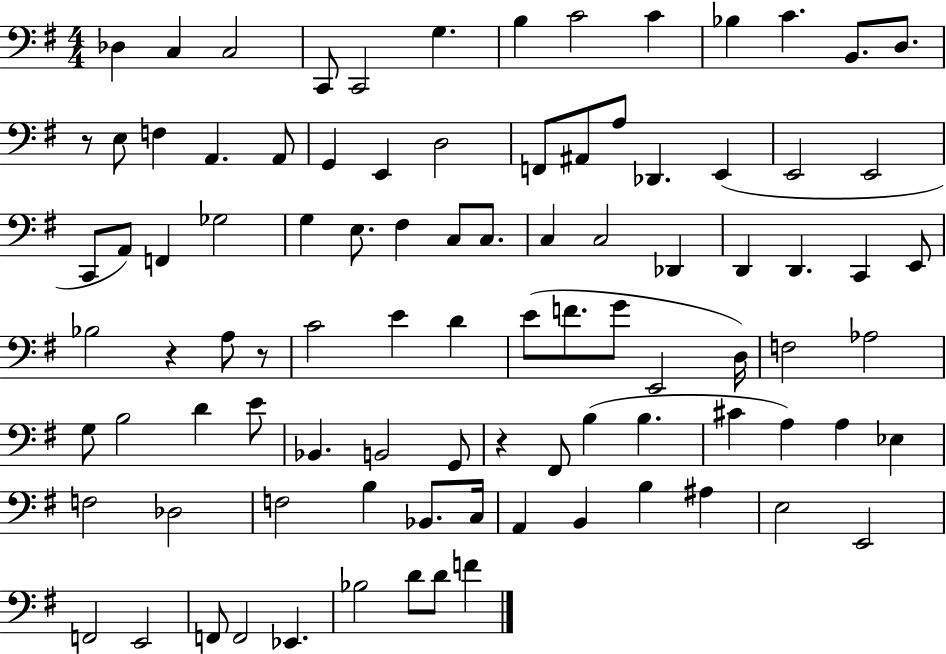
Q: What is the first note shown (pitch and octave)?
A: Db3